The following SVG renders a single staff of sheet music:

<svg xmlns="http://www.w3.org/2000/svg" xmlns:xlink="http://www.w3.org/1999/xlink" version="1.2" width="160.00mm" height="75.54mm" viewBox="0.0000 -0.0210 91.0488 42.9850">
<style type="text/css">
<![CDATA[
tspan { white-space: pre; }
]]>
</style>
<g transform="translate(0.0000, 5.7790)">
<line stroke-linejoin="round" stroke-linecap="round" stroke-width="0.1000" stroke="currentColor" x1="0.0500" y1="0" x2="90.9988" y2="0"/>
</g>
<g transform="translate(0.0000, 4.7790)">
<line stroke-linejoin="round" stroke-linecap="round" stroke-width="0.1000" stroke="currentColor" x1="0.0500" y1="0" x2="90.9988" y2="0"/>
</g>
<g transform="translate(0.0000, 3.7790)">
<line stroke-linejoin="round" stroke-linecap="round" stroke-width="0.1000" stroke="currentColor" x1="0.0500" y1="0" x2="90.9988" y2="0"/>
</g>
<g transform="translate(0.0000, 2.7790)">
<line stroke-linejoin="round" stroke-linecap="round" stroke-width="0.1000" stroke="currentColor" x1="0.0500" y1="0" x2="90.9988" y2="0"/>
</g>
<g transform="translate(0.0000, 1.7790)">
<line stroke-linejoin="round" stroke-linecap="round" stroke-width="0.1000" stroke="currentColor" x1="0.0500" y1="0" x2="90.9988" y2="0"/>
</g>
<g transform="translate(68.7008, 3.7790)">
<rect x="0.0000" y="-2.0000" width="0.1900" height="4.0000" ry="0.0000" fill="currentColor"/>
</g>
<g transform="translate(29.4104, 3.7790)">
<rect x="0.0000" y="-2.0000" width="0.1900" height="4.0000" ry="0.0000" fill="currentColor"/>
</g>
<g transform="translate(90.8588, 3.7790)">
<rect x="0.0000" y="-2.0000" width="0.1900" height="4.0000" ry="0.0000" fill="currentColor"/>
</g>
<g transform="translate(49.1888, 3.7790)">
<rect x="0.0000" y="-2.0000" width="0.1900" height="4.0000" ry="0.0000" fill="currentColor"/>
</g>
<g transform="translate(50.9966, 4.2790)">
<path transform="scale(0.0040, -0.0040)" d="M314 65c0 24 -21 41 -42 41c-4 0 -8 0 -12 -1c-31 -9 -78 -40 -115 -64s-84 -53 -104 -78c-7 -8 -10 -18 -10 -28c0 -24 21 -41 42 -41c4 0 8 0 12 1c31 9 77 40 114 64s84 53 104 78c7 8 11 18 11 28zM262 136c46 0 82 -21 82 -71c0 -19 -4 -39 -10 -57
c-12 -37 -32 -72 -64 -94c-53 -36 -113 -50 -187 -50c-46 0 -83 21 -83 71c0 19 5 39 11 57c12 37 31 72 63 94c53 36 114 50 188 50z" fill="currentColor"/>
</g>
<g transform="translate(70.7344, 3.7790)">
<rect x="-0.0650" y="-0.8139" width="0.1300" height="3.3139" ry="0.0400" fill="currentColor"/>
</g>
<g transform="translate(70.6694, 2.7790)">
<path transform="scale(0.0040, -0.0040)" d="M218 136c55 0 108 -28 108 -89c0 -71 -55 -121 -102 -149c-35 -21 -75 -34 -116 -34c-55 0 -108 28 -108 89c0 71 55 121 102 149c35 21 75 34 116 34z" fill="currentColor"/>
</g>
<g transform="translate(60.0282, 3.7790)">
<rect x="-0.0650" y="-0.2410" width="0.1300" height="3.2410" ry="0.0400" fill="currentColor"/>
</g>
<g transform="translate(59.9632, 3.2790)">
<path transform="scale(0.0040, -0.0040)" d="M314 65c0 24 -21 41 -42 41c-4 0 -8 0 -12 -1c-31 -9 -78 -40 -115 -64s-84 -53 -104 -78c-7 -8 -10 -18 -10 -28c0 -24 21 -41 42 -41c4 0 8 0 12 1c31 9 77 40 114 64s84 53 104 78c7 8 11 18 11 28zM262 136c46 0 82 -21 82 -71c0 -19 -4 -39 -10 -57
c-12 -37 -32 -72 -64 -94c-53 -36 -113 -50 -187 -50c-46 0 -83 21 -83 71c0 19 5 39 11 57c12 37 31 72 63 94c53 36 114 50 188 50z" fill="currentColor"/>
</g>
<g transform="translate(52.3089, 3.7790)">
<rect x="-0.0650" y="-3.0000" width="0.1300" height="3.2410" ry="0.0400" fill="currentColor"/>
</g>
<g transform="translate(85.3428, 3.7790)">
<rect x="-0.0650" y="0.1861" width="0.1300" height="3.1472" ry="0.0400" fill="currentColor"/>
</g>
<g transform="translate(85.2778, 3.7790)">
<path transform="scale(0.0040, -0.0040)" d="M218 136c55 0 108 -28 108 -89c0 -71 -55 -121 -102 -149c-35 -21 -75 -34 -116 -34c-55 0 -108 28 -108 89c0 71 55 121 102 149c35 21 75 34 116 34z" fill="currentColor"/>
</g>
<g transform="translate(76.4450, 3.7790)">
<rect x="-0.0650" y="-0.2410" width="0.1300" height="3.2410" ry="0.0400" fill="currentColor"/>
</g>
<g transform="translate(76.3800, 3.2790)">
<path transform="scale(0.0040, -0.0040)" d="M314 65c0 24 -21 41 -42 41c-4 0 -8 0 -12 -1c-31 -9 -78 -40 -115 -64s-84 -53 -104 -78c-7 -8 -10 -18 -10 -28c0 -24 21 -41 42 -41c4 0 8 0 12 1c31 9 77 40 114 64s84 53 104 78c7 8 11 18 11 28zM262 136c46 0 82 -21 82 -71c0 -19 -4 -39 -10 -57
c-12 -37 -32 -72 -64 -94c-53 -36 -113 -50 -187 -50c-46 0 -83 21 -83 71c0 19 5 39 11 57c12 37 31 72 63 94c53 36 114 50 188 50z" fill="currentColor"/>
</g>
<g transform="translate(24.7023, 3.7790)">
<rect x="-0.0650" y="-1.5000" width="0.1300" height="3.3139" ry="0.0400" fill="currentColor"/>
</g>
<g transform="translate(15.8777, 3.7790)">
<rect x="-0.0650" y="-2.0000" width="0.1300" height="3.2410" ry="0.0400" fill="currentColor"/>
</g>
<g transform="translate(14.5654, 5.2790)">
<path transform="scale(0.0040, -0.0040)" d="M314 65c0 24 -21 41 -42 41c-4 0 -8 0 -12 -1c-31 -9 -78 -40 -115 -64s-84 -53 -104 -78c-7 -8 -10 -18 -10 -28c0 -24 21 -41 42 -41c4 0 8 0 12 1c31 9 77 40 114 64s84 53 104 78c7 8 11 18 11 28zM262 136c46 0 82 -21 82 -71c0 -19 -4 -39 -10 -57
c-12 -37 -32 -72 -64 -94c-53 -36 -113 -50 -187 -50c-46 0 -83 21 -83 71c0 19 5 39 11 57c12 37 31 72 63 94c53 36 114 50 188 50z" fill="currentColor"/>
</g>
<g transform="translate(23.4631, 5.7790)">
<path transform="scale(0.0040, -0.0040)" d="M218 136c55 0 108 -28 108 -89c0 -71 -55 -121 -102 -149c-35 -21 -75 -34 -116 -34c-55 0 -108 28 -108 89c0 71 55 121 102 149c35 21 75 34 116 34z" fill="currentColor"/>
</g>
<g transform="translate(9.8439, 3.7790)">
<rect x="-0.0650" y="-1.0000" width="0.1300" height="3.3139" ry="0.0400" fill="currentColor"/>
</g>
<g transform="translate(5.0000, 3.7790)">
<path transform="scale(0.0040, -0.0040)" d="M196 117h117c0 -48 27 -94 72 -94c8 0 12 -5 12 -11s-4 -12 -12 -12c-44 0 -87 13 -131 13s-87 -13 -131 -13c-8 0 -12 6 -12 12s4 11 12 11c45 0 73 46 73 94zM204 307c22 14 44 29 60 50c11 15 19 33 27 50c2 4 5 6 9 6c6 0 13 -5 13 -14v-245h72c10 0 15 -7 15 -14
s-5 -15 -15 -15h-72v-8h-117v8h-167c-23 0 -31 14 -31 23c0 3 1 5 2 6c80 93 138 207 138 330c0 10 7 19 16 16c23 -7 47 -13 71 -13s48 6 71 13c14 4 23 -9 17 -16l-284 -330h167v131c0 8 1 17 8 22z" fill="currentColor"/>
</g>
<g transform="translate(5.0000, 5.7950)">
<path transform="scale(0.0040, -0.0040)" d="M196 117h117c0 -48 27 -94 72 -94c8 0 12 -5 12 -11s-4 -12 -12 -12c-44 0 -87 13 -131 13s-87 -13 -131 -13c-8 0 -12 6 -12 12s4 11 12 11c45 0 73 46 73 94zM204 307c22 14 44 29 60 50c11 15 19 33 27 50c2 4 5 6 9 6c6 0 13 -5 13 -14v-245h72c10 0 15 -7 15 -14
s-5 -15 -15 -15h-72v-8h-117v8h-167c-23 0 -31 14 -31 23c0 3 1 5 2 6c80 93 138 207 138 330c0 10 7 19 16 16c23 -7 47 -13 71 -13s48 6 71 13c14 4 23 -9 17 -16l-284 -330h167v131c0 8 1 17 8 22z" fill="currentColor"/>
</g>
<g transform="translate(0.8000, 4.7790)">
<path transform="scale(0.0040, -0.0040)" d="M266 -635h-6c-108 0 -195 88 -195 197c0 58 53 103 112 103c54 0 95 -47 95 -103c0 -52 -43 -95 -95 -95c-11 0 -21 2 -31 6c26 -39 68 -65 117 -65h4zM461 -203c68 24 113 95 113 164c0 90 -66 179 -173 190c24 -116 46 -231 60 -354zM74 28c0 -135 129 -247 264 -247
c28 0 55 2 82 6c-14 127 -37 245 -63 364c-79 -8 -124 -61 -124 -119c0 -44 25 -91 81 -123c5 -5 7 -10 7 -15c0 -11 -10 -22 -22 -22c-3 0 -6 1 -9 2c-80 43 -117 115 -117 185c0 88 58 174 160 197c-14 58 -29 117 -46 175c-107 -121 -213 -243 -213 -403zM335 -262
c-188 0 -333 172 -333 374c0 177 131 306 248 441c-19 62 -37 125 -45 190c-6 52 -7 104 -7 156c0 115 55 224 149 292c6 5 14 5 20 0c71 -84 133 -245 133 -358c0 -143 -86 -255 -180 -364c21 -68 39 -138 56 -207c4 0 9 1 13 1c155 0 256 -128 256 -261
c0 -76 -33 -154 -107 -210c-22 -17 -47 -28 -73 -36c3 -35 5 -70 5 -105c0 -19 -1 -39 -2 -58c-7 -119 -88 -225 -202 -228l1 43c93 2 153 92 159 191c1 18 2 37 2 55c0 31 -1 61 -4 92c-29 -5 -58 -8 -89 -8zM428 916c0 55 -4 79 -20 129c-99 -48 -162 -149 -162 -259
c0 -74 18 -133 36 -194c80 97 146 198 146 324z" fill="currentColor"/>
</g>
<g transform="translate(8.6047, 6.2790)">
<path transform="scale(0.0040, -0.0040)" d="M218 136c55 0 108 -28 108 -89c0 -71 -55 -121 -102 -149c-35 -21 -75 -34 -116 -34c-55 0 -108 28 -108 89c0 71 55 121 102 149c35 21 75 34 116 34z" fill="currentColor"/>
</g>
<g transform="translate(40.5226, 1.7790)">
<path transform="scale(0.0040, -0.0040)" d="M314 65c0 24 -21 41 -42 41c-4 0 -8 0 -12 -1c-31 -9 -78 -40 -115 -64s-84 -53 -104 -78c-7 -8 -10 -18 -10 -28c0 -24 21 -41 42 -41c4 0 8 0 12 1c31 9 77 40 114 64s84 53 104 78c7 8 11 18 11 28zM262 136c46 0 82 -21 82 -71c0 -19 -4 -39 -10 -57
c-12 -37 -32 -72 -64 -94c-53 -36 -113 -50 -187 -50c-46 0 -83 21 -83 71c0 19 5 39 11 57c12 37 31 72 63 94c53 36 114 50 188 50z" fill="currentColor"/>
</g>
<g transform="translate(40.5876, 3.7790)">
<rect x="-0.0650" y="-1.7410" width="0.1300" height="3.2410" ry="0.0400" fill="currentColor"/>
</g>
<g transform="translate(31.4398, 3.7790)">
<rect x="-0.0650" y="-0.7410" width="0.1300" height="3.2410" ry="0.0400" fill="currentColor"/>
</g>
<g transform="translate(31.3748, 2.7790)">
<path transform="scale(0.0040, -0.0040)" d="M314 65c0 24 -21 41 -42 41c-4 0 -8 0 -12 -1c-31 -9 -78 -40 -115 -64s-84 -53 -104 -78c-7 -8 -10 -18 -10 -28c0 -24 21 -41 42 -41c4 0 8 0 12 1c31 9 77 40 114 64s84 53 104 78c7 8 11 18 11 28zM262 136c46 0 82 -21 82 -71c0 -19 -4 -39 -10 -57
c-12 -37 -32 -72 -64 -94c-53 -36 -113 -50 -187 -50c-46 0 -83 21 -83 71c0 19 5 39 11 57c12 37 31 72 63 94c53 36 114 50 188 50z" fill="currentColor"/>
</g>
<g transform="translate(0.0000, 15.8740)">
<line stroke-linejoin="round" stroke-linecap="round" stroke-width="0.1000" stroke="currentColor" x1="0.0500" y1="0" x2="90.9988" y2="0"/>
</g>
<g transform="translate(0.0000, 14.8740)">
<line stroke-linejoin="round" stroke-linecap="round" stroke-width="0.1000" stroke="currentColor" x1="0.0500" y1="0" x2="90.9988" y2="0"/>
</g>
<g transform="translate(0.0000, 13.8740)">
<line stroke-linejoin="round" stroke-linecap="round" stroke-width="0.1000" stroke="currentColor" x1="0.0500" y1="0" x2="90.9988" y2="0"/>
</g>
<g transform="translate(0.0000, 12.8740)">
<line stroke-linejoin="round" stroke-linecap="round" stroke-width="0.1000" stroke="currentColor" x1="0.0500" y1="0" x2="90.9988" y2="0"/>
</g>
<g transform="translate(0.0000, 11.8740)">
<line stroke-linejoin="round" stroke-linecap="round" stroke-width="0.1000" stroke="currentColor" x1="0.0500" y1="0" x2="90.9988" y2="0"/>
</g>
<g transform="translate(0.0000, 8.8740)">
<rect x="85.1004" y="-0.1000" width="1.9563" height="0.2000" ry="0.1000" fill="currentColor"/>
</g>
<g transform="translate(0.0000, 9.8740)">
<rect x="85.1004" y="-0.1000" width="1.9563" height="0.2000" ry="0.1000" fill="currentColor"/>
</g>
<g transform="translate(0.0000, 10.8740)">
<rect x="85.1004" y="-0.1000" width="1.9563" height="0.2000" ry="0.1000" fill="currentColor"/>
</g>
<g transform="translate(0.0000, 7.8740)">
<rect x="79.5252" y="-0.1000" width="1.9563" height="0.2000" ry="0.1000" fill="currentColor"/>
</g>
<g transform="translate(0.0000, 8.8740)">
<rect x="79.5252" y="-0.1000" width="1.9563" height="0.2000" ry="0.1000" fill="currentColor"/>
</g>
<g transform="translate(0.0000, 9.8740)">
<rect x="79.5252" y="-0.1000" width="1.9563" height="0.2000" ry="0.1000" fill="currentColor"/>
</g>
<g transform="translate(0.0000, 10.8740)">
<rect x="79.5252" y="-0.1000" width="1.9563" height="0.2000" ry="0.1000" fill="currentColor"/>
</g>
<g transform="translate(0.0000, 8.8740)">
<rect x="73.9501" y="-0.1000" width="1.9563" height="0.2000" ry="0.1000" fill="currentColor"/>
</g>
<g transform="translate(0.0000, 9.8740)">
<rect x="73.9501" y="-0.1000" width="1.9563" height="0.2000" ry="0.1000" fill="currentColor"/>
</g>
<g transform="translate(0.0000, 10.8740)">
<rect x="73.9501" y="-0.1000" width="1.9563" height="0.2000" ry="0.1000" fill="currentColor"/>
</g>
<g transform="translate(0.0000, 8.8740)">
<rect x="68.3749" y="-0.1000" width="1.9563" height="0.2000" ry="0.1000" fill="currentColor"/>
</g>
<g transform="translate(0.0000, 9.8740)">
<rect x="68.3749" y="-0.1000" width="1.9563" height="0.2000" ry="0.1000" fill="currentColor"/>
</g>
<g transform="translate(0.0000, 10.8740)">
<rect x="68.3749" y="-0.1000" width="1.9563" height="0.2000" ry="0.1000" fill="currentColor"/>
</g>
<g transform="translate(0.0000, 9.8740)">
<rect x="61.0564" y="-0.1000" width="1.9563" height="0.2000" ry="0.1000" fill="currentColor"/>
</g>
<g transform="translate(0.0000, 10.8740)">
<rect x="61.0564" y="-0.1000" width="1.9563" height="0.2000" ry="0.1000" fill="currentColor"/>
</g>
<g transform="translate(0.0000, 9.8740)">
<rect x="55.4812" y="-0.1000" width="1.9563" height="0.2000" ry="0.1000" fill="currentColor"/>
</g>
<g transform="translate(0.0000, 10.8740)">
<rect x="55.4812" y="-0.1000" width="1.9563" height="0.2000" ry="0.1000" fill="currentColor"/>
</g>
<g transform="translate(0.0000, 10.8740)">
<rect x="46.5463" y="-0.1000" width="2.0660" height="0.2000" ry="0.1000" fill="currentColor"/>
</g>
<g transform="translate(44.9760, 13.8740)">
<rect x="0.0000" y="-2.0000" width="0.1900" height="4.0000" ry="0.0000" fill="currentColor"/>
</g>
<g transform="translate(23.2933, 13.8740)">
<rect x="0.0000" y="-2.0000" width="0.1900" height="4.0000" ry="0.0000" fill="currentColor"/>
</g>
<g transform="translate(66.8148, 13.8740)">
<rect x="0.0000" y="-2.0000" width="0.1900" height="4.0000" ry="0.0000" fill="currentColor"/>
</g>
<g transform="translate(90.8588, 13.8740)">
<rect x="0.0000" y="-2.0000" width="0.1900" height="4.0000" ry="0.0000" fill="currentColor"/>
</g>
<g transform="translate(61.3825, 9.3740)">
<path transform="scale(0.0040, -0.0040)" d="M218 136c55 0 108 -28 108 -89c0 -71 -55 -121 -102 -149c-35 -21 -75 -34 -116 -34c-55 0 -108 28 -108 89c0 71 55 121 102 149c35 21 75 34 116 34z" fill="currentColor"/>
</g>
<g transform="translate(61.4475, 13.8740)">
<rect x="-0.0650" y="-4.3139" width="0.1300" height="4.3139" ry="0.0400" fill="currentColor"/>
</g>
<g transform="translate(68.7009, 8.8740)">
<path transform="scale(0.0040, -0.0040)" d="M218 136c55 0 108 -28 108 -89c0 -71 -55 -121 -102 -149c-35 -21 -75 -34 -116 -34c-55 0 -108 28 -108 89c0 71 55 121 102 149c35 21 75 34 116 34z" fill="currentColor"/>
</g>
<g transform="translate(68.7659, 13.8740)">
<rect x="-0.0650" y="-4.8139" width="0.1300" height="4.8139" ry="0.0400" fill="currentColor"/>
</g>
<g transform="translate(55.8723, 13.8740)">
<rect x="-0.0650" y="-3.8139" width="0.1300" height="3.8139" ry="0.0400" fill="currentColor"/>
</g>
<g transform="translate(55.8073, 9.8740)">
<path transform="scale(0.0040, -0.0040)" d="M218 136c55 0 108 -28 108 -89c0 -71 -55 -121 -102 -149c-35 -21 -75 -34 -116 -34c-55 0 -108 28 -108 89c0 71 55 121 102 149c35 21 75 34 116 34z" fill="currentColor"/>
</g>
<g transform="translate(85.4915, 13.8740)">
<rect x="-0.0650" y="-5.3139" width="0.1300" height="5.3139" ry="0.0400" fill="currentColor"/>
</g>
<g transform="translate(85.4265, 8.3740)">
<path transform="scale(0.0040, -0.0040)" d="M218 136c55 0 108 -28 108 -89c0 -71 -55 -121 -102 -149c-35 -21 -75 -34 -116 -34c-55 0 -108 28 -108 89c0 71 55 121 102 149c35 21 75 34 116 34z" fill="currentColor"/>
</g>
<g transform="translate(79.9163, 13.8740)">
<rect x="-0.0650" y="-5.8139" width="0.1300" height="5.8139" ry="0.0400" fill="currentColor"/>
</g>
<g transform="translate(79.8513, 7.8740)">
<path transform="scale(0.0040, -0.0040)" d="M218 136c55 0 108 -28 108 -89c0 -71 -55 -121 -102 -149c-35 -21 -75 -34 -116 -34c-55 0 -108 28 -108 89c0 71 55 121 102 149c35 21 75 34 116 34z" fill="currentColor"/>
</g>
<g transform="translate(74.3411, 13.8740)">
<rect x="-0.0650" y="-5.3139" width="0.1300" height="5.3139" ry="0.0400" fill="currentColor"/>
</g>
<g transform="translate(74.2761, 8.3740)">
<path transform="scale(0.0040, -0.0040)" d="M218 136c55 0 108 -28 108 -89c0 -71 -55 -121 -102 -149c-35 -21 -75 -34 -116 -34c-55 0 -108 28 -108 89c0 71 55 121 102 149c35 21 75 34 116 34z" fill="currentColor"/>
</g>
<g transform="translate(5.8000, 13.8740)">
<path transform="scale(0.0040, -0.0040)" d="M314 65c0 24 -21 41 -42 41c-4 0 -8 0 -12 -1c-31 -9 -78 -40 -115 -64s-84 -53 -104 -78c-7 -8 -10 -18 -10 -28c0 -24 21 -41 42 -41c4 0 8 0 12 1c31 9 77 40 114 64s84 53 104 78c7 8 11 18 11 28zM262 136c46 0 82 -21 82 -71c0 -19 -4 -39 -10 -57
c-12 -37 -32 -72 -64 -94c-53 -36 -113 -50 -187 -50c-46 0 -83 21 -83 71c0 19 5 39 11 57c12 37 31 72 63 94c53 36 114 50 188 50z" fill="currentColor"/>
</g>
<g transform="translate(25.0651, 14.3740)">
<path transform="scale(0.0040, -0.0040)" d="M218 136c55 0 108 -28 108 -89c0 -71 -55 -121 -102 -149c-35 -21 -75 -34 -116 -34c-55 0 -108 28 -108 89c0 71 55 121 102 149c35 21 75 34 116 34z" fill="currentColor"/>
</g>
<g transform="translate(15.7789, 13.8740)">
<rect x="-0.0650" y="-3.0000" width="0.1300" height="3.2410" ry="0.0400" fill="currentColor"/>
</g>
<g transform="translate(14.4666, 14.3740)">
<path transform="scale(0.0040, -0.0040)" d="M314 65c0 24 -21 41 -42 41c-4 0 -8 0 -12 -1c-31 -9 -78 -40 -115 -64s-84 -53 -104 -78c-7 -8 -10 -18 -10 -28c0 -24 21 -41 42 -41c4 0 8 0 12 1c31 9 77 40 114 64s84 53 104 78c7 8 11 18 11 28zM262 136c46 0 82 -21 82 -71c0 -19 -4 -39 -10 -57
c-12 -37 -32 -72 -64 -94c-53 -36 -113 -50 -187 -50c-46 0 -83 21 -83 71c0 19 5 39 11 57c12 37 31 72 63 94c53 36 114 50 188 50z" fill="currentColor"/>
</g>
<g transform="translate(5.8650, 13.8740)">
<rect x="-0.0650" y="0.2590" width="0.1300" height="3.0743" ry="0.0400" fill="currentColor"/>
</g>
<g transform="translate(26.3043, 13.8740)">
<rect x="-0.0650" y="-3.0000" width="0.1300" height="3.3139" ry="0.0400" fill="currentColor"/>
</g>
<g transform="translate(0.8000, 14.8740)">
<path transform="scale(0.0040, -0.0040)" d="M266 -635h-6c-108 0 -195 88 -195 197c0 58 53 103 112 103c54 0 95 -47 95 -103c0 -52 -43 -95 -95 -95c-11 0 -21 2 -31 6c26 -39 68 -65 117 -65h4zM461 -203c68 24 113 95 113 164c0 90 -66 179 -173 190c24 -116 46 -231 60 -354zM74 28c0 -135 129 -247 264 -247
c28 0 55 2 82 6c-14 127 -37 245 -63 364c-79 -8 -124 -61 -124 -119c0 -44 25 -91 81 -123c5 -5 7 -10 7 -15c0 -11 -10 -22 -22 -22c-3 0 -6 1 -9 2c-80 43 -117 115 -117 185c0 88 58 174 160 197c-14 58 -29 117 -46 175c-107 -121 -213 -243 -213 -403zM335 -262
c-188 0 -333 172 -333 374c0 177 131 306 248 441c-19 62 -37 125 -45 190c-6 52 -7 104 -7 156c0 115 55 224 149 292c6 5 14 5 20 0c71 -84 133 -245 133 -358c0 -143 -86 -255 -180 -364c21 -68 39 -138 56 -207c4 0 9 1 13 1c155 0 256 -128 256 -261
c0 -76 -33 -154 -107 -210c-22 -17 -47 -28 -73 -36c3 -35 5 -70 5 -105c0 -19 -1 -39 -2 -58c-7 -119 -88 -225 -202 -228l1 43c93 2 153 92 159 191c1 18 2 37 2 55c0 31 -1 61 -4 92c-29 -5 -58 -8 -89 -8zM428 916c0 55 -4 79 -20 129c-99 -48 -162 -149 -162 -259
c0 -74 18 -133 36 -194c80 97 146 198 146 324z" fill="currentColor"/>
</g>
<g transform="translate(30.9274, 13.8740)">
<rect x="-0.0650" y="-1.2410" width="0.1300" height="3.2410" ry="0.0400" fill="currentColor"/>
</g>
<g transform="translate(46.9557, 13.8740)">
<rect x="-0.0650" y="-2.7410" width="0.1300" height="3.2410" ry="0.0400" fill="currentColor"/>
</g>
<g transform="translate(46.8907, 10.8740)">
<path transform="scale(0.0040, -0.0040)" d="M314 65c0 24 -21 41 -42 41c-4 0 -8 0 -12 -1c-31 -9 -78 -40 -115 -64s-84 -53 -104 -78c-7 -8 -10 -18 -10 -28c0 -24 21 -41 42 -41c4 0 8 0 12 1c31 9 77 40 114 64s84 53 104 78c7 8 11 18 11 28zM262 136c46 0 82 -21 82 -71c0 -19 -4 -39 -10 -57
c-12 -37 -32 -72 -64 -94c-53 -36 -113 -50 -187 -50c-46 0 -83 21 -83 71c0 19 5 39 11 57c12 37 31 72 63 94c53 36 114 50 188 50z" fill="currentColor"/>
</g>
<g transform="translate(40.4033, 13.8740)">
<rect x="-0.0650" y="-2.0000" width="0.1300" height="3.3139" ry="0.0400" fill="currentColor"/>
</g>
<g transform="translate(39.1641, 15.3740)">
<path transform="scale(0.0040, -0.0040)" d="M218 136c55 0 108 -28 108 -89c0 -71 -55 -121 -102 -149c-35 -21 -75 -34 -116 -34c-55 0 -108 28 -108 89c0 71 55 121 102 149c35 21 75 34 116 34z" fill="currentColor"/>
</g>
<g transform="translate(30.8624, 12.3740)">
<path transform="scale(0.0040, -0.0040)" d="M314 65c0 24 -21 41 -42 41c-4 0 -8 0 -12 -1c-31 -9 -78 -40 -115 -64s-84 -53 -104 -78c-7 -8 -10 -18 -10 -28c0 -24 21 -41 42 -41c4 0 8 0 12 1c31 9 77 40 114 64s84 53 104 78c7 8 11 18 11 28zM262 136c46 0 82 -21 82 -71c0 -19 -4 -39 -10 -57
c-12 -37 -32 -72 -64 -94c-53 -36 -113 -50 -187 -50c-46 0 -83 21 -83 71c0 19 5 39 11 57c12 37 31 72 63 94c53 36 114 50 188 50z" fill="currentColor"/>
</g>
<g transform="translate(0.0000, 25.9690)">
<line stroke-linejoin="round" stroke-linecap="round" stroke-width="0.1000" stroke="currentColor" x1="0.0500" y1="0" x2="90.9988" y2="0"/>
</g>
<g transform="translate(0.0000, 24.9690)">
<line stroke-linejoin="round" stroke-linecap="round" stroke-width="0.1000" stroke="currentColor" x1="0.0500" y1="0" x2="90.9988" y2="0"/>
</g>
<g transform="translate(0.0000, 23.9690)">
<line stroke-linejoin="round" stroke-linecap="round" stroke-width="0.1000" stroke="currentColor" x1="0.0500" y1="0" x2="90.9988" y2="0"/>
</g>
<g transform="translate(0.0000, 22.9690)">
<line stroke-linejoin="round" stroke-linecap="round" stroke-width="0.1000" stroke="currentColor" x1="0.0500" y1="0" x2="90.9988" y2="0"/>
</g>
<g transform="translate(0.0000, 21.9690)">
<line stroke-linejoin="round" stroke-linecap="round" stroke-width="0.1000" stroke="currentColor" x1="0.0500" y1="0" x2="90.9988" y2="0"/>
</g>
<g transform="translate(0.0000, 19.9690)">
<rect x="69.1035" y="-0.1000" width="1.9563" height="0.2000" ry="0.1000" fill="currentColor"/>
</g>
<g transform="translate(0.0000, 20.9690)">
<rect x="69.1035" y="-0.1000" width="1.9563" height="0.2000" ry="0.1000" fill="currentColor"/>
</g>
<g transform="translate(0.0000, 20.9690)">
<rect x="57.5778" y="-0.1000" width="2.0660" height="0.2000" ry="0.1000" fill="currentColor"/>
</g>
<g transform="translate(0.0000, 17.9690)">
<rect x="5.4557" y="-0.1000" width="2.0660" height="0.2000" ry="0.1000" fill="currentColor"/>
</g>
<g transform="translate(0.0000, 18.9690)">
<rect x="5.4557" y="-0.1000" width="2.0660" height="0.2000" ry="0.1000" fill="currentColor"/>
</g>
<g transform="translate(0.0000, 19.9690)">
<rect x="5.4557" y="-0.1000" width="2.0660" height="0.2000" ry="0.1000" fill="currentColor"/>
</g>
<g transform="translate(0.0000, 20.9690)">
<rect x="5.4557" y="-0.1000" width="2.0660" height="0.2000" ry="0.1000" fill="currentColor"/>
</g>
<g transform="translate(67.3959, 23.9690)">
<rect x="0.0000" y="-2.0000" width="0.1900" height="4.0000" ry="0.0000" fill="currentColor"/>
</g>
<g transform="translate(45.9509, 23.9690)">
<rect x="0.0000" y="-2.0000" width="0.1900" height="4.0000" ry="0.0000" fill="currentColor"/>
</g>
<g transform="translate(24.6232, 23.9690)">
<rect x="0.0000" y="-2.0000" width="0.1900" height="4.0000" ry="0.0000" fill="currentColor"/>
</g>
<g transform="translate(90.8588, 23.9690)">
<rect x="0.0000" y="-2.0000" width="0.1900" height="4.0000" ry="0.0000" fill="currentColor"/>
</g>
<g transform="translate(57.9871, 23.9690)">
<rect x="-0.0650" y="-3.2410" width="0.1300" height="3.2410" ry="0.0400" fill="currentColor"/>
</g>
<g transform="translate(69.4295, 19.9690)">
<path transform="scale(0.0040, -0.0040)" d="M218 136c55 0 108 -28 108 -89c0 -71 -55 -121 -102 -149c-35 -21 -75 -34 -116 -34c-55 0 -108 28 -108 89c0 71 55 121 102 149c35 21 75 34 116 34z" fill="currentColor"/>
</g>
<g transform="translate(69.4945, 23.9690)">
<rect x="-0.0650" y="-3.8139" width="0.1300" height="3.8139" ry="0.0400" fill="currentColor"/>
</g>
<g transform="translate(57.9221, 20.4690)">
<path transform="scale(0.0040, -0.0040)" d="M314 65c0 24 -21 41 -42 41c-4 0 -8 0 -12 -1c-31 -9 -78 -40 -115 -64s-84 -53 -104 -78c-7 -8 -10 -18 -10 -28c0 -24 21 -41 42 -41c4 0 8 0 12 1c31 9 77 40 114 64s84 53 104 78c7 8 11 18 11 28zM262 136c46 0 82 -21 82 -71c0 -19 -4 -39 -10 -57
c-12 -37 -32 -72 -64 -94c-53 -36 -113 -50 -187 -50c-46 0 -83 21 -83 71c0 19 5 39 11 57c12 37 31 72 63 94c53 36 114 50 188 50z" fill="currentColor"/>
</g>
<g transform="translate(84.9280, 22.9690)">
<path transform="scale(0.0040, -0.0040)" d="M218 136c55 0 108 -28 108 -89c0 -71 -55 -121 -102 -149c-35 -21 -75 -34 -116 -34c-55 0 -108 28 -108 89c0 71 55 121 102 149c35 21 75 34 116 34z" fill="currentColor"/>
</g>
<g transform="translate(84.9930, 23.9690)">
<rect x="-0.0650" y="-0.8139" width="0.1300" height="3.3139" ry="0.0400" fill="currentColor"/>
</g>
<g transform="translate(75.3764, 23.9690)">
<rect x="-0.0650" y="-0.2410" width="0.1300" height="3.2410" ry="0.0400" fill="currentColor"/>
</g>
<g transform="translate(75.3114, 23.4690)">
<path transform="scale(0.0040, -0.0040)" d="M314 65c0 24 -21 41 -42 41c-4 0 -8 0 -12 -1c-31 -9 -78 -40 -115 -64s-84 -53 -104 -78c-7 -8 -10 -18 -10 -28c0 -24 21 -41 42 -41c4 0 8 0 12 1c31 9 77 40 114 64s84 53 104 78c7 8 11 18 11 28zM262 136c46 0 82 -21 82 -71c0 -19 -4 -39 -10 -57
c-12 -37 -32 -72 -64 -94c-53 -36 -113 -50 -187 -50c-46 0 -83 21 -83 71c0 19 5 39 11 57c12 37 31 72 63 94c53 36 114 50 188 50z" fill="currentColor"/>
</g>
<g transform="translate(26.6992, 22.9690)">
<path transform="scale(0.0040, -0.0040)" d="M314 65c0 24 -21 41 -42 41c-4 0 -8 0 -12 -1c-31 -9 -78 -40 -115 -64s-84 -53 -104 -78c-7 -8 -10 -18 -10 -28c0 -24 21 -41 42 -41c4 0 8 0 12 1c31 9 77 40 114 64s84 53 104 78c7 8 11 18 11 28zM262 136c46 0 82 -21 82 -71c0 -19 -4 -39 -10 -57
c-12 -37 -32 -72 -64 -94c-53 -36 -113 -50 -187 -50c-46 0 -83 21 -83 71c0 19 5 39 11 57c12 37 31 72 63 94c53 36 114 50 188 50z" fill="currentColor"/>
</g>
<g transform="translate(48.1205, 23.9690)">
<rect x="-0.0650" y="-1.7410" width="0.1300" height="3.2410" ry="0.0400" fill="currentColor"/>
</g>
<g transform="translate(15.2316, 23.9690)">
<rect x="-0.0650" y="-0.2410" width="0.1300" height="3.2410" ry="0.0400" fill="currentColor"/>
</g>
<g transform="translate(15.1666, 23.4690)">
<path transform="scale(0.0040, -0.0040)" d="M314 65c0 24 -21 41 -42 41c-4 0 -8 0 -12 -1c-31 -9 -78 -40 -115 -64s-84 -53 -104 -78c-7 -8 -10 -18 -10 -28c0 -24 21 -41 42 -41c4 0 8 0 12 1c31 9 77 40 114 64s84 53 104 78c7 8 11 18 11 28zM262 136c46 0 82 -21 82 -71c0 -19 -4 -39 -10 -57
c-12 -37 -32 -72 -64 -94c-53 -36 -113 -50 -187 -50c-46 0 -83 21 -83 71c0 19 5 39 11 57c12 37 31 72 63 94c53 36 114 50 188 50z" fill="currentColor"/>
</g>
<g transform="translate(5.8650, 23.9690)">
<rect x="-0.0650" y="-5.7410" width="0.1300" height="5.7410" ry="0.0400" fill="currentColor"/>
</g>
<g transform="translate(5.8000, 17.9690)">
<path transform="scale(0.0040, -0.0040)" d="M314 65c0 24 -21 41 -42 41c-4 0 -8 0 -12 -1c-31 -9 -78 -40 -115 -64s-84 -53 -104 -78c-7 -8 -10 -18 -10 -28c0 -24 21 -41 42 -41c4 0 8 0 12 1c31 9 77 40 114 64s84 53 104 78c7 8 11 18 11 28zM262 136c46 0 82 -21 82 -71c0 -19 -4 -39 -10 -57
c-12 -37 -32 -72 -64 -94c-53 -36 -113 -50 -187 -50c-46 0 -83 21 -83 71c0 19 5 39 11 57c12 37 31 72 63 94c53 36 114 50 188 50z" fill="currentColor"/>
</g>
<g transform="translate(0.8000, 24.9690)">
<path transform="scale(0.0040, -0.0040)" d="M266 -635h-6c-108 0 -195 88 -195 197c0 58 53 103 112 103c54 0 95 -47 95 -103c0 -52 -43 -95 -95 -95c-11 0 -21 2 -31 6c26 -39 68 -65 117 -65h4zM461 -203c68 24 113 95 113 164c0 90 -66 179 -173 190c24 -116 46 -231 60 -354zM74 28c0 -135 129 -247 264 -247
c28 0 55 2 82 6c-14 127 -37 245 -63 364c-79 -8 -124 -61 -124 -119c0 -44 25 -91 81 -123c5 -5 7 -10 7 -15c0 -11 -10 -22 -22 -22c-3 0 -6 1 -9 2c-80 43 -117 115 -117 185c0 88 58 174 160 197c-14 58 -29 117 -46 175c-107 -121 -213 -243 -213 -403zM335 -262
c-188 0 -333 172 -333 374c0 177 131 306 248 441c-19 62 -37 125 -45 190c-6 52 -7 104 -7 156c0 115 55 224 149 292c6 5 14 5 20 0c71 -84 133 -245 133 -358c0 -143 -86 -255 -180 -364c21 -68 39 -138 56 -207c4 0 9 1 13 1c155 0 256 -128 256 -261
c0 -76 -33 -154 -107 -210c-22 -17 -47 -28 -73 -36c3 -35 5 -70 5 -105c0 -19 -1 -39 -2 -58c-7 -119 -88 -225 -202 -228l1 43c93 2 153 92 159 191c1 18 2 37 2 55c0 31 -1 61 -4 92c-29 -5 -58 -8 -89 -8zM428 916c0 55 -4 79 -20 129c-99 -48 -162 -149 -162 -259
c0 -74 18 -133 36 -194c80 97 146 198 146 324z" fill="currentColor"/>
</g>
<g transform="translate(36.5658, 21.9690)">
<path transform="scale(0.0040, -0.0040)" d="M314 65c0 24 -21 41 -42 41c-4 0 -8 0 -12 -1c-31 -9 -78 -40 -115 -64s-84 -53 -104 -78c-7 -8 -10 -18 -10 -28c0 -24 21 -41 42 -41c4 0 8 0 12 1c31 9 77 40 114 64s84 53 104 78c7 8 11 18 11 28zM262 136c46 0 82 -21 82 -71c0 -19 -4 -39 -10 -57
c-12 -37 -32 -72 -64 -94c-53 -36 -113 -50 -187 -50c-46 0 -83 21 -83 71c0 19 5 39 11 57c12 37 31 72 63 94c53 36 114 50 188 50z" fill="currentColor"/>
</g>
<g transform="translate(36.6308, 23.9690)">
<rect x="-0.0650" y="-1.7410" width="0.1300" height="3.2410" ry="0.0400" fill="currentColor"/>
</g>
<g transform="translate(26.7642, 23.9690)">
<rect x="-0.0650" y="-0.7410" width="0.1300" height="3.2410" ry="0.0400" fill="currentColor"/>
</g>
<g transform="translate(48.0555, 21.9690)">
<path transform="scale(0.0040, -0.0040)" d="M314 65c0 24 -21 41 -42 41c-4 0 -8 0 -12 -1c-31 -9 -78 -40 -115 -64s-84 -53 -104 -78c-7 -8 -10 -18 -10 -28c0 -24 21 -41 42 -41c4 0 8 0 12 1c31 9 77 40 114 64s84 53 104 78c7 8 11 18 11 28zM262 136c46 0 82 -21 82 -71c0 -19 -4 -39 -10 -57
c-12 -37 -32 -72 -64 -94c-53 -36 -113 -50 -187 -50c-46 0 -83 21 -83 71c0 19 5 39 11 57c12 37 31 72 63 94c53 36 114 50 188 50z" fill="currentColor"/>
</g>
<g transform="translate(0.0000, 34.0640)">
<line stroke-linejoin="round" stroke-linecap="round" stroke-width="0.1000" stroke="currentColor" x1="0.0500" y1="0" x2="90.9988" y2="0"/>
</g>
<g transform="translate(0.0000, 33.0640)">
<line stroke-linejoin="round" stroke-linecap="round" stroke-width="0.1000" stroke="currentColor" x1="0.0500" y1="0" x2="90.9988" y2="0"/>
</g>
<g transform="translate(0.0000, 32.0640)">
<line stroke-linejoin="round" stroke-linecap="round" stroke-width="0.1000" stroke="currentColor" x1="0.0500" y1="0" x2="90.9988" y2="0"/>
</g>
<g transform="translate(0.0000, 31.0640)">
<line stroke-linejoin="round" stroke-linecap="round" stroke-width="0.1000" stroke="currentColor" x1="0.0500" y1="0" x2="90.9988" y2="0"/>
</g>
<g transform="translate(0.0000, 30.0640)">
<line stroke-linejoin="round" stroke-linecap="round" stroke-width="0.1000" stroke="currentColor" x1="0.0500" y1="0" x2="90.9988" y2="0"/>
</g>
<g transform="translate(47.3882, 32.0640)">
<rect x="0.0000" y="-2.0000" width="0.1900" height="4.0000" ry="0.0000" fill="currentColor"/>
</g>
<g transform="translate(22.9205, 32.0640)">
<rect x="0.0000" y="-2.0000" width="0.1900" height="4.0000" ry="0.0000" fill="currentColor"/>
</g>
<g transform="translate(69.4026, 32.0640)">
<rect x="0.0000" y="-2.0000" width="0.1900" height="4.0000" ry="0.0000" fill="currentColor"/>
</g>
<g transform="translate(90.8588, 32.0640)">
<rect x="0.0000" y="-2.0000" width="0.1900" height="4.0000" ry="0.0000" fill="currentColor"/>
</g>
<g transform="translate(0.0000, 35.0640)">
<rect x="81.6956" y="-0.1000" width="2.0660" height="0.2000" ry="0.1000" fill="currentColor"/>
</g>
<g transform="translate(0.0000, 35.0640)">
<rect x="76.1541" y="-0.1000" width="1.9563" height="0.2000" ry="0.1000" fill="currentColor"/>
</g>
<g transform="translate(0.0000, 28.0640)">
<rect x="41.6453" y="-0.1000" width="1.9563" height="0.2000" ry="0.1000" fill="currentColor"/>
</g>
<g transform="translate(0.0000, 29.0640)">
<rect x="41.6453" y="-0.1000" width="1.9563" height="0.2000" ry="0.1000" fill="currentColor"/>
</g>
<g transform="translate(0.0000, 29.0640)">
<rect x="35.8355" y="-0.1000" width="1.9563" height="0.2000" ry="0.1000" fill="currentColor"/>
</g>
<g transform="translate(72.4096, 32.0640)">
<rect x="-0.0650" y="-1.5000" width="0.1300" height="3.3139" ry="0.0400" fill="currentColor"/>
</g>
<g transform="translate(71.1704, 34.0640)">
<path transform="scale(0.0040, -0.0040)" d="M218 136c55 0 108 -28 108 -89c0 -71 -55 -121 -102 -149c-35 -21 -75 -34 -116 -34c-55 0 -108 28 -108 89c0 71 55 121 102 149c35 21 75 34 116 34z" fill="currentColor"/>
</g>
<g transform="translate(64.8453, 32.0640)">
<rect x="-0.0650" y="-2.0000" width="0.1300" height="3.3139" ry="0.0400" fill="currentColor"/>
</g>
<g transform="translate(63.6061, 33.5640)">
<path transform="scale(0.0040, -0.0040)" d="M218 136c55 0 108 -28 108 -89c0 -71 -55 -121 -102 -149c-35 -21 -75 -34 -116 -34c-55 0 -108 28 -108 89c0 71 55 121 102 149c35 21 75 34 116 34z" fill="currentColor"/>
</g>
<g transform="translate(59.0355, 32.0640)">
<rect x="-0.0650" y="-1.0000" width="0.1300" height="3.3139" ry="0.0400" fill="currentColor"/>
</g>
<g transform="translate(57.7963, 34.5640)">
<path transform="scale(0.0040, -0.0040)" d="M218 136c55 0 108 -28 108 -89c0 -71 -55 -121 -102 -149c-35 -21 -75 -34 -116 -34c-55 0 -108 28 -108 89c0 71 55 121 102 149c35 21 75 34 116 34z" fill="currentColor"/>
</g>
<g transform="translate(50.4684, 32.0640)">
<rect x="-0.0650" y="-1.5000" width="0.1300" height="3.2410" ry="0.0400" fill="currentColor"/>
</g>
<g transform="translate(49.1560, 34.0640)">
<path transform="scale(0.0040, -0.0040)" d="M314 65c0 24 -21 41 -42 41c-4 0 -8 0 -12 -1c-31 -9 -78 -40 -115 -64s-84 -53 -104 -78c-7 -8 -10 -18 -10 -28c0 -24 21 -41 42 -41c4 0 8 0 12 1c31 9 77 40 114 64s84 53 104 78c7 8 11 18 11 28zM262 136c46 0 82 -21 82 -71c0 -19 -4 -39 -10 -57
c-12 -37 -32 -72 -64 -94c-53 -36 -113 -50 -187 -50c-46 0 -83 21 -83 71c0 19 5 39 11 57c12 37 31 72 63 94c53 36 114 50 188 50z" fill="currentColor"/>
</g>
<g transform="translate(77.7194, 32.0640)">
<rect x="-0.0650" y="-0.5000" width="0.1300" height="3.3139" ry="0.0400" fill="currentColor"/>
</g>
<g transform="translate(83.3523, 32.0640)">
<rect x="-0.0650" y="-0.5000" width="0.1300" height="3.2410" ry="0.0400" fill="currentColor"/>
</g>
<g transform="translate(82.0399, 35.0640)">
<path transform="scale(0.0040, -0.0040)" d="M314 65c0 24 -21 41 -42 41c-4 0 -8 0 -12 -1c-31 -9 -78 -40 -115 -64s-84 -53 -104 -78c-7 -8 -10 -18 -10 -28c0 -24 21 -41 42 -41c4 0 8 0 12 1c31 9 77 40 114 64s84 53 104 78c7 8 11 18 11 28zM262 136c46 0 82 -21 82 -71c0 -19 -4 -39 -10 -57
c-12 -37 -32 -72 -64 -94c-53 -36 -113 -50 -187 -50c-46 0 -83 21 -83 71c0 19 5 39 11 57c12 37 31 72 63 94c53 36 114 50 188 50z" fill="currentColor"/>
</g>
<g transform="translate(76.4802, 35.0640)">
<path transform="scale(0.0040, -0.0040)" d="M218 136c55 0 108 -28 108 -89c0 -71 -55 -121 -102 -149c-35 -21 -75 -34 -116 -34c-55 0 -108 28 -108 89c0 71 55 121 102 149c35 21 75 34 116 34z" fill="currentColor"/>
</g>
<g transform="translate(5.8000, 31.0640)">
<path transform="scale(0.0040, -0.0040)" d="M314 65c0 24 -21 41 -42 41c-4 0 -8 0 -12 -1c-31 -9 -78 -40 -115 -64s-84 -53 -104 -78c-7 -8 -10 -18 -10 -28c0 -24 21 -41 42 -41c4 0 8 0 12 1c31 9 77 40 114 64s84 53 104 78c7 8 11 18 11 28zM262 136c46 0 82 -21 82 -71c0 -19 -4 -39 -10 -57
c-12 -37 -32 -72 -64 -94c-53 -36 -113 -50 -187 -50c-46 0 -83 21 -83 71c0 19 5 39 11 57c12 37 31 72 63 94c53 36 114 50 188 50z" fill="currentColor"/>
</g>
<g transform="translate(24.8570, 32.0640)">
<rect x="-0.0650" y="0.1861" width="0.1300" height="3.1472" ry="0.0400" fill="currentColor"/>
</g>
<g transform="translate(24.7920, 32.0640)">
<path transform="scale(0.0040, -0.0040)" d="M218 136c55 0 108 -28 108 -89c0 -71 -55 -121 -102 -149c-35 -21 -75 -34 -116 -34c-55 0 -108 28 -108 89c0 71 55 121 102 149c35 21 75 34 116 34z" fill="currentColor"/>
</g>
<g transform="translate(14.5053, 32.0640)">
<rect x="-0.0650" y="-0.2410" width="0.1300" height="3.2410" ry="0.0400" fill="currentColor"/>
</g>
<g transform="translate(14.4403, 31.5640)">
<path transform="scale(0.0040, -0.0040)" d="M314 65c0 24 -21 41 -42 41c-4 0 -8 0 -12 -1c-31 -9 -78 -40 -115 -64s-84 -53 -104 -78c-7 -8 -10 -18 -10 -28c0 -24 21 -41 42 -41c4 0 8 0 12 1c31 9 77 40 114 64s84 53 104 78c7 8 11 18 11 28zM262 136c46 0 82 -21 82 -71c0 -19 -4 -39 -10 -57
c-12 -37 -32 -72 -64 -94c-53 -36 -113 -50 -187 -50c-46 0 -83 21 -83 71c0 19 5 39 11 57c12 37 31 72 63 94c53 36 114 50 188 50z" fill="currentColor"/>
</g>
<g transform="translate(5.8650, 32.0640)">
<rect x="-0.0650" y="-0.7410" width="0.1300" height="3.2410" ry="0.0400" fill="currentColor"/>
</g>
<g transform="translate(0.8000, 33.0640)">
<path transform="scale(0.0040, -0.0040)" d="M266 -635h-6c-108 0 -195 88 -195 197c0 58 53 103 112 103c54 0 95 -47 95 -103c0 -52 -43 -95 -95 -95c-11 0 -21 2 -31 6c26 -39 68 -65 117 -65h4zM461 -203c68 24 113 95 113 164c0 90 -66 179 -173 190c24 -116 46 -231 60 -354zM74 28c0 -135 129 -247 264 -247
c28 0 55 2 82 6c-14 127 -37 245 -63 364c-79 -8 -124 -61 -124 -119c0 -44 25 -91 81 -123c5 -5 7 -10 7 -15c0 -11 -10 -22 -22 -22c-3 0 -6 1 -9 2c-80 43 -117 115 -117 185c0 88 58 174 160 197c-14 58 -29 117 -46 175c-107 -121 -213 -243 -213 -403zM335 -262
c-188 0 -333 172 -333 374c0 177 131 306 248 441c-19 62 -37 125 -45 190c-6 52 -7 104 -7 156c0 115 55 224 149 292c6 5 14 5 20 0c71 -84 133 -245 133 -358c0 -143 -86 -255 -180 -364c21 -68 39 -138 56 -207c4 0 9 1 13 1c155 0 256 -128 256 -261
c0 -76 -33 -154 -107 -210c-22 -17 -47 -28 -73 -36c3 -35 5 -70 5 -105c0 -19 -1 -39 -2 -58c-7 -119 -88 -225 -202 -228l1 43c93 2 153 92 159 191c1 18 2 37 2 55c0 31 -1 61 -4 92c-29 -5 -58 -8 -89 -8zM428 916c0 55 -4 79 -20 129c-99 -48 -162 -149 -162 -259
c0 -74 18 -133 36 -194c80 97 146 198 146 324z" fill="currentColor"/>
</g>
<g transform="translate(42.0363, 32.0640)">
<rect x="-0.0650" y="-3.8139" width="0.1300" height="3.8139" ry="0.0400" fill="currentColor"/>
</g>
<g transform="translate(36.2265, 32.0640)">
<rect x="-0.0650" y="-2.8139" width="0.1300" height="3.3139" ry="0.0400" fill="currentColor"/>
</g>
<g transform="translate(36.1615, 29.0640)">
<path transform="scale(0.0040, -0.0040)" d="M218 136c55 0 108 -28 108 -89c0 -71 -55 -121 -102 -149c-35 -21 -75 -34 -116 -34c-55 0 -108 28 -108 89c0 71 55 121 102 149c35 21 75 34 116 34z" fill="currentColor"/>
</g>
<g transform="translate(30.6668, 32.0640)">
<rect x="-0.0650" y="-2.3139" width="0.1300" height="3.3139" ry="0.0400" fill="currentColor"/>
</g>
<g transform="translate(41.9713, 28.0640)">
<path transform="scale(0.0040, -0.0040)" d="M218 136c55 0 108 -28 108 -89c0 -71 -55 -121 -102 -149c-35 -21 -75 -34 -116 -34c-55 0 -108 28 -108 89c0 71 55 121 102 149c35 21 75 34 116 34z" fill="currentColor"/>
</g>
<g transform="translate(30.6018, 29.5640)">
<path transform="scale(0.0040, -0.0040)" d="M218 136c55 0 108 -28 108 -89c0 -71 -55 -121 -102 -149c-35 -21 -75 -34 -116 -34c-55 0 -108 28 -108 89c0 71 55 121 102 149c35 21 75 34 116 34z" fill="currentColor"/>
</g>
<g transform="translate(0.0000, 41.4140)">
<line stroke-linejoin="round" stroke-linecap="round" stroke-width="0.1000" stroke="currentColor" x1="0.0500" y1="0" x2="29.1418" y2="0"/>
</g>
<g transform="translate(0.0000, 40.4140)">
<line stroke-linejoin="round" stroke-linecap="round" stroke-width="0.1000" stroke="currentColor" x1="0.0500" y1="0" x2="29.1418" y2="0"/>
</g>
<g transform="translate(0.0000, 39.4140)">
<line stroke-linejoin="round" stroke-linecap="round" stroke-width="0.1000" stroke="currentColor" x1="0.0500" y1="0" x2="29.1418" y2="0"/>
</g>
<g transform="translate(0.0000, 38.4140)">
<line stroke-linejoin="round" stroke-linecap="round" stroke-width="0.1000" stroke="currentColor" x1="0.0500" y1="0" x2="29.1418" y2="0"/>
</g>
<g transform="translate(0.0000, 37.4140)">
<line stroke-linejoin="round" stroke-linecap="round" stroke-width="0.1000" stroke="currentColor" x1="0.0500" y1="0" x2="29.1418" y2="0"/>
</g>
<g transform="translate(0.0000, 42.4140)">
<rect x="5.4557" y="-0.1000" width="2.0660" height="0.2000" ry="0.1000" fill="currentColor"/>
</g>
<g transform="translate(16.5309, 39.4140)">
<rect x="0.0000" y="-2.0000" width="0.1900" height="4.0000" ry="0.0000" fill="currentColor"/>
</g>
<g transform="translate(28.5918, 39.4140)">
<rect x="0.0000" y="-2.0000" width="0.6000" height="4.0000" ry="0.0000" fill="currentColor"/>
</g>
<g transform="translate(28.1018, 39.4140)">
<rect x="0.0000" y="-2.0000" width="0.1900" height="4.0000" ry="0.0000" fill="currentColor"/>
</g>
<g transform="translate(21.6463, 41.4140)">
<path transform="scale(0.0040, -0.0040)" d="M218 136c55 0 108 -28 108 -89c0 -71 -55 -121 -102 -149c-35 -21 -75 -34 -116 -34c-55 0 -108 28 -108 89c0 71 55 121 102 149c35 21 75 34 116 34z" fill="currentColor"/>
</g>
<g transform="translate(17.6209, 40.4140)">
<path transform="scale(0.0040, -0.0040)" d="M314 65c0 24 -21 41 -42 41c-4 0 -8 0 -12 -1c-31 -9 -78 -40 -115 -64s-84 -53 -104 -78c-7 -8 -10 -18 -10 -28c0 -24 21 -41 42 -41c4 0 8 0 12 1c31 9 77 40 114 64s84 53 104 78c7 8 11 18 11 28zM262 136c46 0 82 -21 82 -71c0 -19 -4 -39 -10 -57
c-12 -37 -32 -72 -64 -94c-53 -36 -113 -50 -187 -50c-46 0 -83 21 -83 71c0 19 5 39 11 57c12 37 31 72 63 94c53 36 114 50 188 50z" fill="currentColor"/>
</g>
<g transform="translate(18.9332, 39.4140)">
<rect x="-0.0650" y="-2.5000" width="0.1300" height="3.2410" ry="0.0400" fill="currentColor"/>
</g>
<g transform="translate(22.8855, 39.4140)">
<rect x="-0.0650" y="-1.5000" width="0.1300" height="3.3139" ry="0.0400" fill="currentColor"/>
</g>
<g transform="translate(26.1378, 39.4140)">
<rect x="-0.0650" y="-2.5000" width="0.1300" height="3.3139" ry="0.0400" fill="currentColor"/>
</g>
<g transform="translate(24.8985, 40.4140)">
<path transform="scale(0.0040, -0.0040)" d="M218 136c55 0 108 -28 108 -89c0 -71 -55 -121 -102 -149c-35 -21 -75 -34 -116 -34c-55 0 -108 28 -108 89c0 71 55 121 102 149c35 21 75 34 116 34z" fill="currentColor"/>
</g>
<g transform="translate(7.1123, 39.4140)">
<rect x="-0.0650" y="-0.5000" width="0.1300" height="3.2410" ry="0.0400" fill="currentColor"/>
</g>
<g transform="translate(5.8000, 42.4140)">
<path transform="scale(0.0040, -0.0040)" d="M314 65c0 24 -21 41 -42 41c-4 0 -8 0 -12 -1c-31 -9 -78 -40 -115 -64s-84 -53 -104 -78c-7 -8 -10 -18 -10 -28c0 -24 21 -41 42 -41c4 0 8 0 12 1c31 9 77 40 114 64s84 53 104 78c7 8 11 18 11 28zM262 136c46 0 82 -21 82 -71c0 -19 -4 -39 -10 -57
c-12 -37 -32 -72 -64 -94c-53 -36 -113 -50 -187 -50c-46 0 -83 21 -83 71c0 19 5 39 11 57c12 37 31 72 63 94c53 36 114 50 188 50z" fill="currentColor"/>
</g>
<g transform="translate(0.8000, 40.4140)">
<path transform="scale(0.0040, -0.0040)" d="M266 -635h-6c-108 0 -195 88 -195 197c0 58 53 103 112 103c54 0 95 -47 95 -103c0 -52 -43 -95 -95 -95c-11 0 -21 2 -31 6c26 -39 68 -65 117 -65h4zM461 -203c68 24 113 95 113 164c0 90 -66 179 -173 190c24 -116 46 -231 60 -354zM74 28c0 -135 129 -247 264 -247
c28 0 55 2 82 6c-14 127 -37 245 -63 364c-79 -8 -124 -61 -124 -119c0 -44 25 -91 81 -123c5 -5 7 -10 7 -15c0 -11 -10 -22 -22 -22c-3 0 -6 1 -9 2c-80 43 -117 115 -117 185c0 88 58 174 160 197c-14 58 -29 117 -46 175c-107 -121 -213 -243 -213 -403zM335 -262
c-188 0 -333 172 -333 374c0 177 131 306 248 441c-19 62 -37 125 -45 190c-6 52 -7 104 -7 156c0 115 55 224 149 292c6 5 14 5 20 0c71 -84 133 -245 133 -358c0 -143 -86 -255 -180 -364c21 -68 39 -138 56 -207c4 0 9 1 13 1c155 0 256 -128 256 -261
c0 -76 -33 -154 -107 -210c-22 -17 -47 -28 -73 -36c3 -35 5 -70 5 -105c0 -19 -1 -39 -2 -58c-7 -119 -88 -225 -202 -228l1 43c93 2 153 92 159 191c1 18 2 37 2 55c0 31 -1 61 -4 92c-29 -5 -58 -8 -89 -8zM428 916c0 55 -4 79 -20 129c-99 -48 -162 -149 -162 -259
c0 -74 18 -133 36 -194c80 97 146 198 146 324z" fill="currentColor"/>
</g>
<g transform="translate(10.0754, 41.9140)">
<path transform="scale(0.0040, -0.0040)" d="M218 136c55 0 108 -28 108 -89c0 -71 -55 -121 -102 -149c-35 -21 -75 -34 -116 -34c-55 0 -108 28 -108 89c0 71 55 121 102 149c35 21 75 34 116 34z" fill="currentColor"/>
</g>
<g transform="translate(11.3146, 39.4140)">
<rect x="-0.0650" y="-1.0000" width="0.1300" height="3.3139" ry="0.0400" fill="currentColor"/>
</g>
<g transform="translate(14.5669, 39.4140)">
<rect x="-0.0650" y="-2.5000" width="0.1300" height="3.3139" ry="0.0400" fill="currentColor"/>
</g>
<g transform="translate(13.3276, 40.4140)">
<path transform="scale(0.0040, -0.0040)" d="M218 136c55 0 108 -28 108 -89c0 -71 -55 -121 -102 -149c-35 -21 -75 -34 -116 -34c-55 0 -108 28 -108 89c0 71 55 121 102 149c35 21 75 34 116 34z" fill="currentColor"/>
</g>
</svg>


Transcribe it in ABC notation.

X:1
T:
M:4/4
L:1/8
K:C
D2 F4 E2 | d4 f4 | A4 c4 | d2 c4 B2 |
B4 A4 | A2 e4 F2 | a4 c'2 d'2 | e'2 f'2 g'2 f'2 |
g'4 c4 | d4 f4 | f4 b4 | c'2 c4 d2 |
d4 c4 | B2 g2 a2 c'2 | E4 D2 F2 | E2 C2 C4 |
C4 D2 G2 | G4 E2 G2 |]